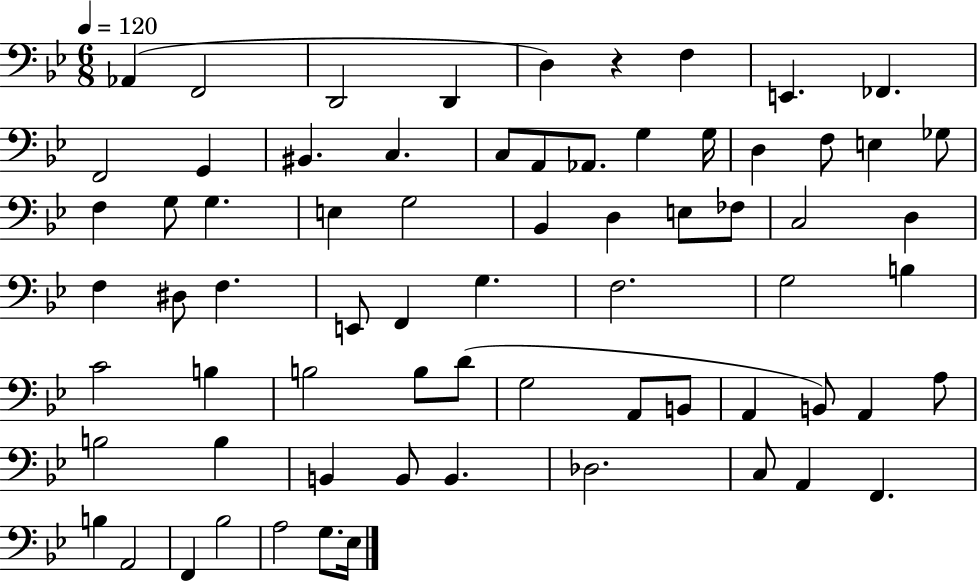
X:1
T:
M:6/8
L:1/8
Q:1/4=120
K:Bb clef=bass
(_A,,2 F,,4 | D,,4 D,,2 | D,2) z2 F,2 | =E,,3 _F,,3 |
F,,4 G,,2 | ^B,,3 C,3 | C, A,, _A,,3/2 G,2 G,/2 | D,2 F, =E,2 _G, |
F,2 G, G,3 | =E,2 G,4 | B,,2 D,2 =E, _F, | C,4 D,2 |
F,2 ^D, F,3 | =E,, F,,2 G,3 | F,6 | G,4 =B,2 |
C4 =B,2 | =B,4 =B, (D | G,4 A,, =B,, | A,,2 =B,,) A,,2 A, |
=B,4 =B,2 | =B,,2 =B,, =B,,3 | _D,6 | C, A,,2 F,,3 |
=B,2 A,,4 | F,,2 B,4 | A,4 G,3/2 E,/2 |]